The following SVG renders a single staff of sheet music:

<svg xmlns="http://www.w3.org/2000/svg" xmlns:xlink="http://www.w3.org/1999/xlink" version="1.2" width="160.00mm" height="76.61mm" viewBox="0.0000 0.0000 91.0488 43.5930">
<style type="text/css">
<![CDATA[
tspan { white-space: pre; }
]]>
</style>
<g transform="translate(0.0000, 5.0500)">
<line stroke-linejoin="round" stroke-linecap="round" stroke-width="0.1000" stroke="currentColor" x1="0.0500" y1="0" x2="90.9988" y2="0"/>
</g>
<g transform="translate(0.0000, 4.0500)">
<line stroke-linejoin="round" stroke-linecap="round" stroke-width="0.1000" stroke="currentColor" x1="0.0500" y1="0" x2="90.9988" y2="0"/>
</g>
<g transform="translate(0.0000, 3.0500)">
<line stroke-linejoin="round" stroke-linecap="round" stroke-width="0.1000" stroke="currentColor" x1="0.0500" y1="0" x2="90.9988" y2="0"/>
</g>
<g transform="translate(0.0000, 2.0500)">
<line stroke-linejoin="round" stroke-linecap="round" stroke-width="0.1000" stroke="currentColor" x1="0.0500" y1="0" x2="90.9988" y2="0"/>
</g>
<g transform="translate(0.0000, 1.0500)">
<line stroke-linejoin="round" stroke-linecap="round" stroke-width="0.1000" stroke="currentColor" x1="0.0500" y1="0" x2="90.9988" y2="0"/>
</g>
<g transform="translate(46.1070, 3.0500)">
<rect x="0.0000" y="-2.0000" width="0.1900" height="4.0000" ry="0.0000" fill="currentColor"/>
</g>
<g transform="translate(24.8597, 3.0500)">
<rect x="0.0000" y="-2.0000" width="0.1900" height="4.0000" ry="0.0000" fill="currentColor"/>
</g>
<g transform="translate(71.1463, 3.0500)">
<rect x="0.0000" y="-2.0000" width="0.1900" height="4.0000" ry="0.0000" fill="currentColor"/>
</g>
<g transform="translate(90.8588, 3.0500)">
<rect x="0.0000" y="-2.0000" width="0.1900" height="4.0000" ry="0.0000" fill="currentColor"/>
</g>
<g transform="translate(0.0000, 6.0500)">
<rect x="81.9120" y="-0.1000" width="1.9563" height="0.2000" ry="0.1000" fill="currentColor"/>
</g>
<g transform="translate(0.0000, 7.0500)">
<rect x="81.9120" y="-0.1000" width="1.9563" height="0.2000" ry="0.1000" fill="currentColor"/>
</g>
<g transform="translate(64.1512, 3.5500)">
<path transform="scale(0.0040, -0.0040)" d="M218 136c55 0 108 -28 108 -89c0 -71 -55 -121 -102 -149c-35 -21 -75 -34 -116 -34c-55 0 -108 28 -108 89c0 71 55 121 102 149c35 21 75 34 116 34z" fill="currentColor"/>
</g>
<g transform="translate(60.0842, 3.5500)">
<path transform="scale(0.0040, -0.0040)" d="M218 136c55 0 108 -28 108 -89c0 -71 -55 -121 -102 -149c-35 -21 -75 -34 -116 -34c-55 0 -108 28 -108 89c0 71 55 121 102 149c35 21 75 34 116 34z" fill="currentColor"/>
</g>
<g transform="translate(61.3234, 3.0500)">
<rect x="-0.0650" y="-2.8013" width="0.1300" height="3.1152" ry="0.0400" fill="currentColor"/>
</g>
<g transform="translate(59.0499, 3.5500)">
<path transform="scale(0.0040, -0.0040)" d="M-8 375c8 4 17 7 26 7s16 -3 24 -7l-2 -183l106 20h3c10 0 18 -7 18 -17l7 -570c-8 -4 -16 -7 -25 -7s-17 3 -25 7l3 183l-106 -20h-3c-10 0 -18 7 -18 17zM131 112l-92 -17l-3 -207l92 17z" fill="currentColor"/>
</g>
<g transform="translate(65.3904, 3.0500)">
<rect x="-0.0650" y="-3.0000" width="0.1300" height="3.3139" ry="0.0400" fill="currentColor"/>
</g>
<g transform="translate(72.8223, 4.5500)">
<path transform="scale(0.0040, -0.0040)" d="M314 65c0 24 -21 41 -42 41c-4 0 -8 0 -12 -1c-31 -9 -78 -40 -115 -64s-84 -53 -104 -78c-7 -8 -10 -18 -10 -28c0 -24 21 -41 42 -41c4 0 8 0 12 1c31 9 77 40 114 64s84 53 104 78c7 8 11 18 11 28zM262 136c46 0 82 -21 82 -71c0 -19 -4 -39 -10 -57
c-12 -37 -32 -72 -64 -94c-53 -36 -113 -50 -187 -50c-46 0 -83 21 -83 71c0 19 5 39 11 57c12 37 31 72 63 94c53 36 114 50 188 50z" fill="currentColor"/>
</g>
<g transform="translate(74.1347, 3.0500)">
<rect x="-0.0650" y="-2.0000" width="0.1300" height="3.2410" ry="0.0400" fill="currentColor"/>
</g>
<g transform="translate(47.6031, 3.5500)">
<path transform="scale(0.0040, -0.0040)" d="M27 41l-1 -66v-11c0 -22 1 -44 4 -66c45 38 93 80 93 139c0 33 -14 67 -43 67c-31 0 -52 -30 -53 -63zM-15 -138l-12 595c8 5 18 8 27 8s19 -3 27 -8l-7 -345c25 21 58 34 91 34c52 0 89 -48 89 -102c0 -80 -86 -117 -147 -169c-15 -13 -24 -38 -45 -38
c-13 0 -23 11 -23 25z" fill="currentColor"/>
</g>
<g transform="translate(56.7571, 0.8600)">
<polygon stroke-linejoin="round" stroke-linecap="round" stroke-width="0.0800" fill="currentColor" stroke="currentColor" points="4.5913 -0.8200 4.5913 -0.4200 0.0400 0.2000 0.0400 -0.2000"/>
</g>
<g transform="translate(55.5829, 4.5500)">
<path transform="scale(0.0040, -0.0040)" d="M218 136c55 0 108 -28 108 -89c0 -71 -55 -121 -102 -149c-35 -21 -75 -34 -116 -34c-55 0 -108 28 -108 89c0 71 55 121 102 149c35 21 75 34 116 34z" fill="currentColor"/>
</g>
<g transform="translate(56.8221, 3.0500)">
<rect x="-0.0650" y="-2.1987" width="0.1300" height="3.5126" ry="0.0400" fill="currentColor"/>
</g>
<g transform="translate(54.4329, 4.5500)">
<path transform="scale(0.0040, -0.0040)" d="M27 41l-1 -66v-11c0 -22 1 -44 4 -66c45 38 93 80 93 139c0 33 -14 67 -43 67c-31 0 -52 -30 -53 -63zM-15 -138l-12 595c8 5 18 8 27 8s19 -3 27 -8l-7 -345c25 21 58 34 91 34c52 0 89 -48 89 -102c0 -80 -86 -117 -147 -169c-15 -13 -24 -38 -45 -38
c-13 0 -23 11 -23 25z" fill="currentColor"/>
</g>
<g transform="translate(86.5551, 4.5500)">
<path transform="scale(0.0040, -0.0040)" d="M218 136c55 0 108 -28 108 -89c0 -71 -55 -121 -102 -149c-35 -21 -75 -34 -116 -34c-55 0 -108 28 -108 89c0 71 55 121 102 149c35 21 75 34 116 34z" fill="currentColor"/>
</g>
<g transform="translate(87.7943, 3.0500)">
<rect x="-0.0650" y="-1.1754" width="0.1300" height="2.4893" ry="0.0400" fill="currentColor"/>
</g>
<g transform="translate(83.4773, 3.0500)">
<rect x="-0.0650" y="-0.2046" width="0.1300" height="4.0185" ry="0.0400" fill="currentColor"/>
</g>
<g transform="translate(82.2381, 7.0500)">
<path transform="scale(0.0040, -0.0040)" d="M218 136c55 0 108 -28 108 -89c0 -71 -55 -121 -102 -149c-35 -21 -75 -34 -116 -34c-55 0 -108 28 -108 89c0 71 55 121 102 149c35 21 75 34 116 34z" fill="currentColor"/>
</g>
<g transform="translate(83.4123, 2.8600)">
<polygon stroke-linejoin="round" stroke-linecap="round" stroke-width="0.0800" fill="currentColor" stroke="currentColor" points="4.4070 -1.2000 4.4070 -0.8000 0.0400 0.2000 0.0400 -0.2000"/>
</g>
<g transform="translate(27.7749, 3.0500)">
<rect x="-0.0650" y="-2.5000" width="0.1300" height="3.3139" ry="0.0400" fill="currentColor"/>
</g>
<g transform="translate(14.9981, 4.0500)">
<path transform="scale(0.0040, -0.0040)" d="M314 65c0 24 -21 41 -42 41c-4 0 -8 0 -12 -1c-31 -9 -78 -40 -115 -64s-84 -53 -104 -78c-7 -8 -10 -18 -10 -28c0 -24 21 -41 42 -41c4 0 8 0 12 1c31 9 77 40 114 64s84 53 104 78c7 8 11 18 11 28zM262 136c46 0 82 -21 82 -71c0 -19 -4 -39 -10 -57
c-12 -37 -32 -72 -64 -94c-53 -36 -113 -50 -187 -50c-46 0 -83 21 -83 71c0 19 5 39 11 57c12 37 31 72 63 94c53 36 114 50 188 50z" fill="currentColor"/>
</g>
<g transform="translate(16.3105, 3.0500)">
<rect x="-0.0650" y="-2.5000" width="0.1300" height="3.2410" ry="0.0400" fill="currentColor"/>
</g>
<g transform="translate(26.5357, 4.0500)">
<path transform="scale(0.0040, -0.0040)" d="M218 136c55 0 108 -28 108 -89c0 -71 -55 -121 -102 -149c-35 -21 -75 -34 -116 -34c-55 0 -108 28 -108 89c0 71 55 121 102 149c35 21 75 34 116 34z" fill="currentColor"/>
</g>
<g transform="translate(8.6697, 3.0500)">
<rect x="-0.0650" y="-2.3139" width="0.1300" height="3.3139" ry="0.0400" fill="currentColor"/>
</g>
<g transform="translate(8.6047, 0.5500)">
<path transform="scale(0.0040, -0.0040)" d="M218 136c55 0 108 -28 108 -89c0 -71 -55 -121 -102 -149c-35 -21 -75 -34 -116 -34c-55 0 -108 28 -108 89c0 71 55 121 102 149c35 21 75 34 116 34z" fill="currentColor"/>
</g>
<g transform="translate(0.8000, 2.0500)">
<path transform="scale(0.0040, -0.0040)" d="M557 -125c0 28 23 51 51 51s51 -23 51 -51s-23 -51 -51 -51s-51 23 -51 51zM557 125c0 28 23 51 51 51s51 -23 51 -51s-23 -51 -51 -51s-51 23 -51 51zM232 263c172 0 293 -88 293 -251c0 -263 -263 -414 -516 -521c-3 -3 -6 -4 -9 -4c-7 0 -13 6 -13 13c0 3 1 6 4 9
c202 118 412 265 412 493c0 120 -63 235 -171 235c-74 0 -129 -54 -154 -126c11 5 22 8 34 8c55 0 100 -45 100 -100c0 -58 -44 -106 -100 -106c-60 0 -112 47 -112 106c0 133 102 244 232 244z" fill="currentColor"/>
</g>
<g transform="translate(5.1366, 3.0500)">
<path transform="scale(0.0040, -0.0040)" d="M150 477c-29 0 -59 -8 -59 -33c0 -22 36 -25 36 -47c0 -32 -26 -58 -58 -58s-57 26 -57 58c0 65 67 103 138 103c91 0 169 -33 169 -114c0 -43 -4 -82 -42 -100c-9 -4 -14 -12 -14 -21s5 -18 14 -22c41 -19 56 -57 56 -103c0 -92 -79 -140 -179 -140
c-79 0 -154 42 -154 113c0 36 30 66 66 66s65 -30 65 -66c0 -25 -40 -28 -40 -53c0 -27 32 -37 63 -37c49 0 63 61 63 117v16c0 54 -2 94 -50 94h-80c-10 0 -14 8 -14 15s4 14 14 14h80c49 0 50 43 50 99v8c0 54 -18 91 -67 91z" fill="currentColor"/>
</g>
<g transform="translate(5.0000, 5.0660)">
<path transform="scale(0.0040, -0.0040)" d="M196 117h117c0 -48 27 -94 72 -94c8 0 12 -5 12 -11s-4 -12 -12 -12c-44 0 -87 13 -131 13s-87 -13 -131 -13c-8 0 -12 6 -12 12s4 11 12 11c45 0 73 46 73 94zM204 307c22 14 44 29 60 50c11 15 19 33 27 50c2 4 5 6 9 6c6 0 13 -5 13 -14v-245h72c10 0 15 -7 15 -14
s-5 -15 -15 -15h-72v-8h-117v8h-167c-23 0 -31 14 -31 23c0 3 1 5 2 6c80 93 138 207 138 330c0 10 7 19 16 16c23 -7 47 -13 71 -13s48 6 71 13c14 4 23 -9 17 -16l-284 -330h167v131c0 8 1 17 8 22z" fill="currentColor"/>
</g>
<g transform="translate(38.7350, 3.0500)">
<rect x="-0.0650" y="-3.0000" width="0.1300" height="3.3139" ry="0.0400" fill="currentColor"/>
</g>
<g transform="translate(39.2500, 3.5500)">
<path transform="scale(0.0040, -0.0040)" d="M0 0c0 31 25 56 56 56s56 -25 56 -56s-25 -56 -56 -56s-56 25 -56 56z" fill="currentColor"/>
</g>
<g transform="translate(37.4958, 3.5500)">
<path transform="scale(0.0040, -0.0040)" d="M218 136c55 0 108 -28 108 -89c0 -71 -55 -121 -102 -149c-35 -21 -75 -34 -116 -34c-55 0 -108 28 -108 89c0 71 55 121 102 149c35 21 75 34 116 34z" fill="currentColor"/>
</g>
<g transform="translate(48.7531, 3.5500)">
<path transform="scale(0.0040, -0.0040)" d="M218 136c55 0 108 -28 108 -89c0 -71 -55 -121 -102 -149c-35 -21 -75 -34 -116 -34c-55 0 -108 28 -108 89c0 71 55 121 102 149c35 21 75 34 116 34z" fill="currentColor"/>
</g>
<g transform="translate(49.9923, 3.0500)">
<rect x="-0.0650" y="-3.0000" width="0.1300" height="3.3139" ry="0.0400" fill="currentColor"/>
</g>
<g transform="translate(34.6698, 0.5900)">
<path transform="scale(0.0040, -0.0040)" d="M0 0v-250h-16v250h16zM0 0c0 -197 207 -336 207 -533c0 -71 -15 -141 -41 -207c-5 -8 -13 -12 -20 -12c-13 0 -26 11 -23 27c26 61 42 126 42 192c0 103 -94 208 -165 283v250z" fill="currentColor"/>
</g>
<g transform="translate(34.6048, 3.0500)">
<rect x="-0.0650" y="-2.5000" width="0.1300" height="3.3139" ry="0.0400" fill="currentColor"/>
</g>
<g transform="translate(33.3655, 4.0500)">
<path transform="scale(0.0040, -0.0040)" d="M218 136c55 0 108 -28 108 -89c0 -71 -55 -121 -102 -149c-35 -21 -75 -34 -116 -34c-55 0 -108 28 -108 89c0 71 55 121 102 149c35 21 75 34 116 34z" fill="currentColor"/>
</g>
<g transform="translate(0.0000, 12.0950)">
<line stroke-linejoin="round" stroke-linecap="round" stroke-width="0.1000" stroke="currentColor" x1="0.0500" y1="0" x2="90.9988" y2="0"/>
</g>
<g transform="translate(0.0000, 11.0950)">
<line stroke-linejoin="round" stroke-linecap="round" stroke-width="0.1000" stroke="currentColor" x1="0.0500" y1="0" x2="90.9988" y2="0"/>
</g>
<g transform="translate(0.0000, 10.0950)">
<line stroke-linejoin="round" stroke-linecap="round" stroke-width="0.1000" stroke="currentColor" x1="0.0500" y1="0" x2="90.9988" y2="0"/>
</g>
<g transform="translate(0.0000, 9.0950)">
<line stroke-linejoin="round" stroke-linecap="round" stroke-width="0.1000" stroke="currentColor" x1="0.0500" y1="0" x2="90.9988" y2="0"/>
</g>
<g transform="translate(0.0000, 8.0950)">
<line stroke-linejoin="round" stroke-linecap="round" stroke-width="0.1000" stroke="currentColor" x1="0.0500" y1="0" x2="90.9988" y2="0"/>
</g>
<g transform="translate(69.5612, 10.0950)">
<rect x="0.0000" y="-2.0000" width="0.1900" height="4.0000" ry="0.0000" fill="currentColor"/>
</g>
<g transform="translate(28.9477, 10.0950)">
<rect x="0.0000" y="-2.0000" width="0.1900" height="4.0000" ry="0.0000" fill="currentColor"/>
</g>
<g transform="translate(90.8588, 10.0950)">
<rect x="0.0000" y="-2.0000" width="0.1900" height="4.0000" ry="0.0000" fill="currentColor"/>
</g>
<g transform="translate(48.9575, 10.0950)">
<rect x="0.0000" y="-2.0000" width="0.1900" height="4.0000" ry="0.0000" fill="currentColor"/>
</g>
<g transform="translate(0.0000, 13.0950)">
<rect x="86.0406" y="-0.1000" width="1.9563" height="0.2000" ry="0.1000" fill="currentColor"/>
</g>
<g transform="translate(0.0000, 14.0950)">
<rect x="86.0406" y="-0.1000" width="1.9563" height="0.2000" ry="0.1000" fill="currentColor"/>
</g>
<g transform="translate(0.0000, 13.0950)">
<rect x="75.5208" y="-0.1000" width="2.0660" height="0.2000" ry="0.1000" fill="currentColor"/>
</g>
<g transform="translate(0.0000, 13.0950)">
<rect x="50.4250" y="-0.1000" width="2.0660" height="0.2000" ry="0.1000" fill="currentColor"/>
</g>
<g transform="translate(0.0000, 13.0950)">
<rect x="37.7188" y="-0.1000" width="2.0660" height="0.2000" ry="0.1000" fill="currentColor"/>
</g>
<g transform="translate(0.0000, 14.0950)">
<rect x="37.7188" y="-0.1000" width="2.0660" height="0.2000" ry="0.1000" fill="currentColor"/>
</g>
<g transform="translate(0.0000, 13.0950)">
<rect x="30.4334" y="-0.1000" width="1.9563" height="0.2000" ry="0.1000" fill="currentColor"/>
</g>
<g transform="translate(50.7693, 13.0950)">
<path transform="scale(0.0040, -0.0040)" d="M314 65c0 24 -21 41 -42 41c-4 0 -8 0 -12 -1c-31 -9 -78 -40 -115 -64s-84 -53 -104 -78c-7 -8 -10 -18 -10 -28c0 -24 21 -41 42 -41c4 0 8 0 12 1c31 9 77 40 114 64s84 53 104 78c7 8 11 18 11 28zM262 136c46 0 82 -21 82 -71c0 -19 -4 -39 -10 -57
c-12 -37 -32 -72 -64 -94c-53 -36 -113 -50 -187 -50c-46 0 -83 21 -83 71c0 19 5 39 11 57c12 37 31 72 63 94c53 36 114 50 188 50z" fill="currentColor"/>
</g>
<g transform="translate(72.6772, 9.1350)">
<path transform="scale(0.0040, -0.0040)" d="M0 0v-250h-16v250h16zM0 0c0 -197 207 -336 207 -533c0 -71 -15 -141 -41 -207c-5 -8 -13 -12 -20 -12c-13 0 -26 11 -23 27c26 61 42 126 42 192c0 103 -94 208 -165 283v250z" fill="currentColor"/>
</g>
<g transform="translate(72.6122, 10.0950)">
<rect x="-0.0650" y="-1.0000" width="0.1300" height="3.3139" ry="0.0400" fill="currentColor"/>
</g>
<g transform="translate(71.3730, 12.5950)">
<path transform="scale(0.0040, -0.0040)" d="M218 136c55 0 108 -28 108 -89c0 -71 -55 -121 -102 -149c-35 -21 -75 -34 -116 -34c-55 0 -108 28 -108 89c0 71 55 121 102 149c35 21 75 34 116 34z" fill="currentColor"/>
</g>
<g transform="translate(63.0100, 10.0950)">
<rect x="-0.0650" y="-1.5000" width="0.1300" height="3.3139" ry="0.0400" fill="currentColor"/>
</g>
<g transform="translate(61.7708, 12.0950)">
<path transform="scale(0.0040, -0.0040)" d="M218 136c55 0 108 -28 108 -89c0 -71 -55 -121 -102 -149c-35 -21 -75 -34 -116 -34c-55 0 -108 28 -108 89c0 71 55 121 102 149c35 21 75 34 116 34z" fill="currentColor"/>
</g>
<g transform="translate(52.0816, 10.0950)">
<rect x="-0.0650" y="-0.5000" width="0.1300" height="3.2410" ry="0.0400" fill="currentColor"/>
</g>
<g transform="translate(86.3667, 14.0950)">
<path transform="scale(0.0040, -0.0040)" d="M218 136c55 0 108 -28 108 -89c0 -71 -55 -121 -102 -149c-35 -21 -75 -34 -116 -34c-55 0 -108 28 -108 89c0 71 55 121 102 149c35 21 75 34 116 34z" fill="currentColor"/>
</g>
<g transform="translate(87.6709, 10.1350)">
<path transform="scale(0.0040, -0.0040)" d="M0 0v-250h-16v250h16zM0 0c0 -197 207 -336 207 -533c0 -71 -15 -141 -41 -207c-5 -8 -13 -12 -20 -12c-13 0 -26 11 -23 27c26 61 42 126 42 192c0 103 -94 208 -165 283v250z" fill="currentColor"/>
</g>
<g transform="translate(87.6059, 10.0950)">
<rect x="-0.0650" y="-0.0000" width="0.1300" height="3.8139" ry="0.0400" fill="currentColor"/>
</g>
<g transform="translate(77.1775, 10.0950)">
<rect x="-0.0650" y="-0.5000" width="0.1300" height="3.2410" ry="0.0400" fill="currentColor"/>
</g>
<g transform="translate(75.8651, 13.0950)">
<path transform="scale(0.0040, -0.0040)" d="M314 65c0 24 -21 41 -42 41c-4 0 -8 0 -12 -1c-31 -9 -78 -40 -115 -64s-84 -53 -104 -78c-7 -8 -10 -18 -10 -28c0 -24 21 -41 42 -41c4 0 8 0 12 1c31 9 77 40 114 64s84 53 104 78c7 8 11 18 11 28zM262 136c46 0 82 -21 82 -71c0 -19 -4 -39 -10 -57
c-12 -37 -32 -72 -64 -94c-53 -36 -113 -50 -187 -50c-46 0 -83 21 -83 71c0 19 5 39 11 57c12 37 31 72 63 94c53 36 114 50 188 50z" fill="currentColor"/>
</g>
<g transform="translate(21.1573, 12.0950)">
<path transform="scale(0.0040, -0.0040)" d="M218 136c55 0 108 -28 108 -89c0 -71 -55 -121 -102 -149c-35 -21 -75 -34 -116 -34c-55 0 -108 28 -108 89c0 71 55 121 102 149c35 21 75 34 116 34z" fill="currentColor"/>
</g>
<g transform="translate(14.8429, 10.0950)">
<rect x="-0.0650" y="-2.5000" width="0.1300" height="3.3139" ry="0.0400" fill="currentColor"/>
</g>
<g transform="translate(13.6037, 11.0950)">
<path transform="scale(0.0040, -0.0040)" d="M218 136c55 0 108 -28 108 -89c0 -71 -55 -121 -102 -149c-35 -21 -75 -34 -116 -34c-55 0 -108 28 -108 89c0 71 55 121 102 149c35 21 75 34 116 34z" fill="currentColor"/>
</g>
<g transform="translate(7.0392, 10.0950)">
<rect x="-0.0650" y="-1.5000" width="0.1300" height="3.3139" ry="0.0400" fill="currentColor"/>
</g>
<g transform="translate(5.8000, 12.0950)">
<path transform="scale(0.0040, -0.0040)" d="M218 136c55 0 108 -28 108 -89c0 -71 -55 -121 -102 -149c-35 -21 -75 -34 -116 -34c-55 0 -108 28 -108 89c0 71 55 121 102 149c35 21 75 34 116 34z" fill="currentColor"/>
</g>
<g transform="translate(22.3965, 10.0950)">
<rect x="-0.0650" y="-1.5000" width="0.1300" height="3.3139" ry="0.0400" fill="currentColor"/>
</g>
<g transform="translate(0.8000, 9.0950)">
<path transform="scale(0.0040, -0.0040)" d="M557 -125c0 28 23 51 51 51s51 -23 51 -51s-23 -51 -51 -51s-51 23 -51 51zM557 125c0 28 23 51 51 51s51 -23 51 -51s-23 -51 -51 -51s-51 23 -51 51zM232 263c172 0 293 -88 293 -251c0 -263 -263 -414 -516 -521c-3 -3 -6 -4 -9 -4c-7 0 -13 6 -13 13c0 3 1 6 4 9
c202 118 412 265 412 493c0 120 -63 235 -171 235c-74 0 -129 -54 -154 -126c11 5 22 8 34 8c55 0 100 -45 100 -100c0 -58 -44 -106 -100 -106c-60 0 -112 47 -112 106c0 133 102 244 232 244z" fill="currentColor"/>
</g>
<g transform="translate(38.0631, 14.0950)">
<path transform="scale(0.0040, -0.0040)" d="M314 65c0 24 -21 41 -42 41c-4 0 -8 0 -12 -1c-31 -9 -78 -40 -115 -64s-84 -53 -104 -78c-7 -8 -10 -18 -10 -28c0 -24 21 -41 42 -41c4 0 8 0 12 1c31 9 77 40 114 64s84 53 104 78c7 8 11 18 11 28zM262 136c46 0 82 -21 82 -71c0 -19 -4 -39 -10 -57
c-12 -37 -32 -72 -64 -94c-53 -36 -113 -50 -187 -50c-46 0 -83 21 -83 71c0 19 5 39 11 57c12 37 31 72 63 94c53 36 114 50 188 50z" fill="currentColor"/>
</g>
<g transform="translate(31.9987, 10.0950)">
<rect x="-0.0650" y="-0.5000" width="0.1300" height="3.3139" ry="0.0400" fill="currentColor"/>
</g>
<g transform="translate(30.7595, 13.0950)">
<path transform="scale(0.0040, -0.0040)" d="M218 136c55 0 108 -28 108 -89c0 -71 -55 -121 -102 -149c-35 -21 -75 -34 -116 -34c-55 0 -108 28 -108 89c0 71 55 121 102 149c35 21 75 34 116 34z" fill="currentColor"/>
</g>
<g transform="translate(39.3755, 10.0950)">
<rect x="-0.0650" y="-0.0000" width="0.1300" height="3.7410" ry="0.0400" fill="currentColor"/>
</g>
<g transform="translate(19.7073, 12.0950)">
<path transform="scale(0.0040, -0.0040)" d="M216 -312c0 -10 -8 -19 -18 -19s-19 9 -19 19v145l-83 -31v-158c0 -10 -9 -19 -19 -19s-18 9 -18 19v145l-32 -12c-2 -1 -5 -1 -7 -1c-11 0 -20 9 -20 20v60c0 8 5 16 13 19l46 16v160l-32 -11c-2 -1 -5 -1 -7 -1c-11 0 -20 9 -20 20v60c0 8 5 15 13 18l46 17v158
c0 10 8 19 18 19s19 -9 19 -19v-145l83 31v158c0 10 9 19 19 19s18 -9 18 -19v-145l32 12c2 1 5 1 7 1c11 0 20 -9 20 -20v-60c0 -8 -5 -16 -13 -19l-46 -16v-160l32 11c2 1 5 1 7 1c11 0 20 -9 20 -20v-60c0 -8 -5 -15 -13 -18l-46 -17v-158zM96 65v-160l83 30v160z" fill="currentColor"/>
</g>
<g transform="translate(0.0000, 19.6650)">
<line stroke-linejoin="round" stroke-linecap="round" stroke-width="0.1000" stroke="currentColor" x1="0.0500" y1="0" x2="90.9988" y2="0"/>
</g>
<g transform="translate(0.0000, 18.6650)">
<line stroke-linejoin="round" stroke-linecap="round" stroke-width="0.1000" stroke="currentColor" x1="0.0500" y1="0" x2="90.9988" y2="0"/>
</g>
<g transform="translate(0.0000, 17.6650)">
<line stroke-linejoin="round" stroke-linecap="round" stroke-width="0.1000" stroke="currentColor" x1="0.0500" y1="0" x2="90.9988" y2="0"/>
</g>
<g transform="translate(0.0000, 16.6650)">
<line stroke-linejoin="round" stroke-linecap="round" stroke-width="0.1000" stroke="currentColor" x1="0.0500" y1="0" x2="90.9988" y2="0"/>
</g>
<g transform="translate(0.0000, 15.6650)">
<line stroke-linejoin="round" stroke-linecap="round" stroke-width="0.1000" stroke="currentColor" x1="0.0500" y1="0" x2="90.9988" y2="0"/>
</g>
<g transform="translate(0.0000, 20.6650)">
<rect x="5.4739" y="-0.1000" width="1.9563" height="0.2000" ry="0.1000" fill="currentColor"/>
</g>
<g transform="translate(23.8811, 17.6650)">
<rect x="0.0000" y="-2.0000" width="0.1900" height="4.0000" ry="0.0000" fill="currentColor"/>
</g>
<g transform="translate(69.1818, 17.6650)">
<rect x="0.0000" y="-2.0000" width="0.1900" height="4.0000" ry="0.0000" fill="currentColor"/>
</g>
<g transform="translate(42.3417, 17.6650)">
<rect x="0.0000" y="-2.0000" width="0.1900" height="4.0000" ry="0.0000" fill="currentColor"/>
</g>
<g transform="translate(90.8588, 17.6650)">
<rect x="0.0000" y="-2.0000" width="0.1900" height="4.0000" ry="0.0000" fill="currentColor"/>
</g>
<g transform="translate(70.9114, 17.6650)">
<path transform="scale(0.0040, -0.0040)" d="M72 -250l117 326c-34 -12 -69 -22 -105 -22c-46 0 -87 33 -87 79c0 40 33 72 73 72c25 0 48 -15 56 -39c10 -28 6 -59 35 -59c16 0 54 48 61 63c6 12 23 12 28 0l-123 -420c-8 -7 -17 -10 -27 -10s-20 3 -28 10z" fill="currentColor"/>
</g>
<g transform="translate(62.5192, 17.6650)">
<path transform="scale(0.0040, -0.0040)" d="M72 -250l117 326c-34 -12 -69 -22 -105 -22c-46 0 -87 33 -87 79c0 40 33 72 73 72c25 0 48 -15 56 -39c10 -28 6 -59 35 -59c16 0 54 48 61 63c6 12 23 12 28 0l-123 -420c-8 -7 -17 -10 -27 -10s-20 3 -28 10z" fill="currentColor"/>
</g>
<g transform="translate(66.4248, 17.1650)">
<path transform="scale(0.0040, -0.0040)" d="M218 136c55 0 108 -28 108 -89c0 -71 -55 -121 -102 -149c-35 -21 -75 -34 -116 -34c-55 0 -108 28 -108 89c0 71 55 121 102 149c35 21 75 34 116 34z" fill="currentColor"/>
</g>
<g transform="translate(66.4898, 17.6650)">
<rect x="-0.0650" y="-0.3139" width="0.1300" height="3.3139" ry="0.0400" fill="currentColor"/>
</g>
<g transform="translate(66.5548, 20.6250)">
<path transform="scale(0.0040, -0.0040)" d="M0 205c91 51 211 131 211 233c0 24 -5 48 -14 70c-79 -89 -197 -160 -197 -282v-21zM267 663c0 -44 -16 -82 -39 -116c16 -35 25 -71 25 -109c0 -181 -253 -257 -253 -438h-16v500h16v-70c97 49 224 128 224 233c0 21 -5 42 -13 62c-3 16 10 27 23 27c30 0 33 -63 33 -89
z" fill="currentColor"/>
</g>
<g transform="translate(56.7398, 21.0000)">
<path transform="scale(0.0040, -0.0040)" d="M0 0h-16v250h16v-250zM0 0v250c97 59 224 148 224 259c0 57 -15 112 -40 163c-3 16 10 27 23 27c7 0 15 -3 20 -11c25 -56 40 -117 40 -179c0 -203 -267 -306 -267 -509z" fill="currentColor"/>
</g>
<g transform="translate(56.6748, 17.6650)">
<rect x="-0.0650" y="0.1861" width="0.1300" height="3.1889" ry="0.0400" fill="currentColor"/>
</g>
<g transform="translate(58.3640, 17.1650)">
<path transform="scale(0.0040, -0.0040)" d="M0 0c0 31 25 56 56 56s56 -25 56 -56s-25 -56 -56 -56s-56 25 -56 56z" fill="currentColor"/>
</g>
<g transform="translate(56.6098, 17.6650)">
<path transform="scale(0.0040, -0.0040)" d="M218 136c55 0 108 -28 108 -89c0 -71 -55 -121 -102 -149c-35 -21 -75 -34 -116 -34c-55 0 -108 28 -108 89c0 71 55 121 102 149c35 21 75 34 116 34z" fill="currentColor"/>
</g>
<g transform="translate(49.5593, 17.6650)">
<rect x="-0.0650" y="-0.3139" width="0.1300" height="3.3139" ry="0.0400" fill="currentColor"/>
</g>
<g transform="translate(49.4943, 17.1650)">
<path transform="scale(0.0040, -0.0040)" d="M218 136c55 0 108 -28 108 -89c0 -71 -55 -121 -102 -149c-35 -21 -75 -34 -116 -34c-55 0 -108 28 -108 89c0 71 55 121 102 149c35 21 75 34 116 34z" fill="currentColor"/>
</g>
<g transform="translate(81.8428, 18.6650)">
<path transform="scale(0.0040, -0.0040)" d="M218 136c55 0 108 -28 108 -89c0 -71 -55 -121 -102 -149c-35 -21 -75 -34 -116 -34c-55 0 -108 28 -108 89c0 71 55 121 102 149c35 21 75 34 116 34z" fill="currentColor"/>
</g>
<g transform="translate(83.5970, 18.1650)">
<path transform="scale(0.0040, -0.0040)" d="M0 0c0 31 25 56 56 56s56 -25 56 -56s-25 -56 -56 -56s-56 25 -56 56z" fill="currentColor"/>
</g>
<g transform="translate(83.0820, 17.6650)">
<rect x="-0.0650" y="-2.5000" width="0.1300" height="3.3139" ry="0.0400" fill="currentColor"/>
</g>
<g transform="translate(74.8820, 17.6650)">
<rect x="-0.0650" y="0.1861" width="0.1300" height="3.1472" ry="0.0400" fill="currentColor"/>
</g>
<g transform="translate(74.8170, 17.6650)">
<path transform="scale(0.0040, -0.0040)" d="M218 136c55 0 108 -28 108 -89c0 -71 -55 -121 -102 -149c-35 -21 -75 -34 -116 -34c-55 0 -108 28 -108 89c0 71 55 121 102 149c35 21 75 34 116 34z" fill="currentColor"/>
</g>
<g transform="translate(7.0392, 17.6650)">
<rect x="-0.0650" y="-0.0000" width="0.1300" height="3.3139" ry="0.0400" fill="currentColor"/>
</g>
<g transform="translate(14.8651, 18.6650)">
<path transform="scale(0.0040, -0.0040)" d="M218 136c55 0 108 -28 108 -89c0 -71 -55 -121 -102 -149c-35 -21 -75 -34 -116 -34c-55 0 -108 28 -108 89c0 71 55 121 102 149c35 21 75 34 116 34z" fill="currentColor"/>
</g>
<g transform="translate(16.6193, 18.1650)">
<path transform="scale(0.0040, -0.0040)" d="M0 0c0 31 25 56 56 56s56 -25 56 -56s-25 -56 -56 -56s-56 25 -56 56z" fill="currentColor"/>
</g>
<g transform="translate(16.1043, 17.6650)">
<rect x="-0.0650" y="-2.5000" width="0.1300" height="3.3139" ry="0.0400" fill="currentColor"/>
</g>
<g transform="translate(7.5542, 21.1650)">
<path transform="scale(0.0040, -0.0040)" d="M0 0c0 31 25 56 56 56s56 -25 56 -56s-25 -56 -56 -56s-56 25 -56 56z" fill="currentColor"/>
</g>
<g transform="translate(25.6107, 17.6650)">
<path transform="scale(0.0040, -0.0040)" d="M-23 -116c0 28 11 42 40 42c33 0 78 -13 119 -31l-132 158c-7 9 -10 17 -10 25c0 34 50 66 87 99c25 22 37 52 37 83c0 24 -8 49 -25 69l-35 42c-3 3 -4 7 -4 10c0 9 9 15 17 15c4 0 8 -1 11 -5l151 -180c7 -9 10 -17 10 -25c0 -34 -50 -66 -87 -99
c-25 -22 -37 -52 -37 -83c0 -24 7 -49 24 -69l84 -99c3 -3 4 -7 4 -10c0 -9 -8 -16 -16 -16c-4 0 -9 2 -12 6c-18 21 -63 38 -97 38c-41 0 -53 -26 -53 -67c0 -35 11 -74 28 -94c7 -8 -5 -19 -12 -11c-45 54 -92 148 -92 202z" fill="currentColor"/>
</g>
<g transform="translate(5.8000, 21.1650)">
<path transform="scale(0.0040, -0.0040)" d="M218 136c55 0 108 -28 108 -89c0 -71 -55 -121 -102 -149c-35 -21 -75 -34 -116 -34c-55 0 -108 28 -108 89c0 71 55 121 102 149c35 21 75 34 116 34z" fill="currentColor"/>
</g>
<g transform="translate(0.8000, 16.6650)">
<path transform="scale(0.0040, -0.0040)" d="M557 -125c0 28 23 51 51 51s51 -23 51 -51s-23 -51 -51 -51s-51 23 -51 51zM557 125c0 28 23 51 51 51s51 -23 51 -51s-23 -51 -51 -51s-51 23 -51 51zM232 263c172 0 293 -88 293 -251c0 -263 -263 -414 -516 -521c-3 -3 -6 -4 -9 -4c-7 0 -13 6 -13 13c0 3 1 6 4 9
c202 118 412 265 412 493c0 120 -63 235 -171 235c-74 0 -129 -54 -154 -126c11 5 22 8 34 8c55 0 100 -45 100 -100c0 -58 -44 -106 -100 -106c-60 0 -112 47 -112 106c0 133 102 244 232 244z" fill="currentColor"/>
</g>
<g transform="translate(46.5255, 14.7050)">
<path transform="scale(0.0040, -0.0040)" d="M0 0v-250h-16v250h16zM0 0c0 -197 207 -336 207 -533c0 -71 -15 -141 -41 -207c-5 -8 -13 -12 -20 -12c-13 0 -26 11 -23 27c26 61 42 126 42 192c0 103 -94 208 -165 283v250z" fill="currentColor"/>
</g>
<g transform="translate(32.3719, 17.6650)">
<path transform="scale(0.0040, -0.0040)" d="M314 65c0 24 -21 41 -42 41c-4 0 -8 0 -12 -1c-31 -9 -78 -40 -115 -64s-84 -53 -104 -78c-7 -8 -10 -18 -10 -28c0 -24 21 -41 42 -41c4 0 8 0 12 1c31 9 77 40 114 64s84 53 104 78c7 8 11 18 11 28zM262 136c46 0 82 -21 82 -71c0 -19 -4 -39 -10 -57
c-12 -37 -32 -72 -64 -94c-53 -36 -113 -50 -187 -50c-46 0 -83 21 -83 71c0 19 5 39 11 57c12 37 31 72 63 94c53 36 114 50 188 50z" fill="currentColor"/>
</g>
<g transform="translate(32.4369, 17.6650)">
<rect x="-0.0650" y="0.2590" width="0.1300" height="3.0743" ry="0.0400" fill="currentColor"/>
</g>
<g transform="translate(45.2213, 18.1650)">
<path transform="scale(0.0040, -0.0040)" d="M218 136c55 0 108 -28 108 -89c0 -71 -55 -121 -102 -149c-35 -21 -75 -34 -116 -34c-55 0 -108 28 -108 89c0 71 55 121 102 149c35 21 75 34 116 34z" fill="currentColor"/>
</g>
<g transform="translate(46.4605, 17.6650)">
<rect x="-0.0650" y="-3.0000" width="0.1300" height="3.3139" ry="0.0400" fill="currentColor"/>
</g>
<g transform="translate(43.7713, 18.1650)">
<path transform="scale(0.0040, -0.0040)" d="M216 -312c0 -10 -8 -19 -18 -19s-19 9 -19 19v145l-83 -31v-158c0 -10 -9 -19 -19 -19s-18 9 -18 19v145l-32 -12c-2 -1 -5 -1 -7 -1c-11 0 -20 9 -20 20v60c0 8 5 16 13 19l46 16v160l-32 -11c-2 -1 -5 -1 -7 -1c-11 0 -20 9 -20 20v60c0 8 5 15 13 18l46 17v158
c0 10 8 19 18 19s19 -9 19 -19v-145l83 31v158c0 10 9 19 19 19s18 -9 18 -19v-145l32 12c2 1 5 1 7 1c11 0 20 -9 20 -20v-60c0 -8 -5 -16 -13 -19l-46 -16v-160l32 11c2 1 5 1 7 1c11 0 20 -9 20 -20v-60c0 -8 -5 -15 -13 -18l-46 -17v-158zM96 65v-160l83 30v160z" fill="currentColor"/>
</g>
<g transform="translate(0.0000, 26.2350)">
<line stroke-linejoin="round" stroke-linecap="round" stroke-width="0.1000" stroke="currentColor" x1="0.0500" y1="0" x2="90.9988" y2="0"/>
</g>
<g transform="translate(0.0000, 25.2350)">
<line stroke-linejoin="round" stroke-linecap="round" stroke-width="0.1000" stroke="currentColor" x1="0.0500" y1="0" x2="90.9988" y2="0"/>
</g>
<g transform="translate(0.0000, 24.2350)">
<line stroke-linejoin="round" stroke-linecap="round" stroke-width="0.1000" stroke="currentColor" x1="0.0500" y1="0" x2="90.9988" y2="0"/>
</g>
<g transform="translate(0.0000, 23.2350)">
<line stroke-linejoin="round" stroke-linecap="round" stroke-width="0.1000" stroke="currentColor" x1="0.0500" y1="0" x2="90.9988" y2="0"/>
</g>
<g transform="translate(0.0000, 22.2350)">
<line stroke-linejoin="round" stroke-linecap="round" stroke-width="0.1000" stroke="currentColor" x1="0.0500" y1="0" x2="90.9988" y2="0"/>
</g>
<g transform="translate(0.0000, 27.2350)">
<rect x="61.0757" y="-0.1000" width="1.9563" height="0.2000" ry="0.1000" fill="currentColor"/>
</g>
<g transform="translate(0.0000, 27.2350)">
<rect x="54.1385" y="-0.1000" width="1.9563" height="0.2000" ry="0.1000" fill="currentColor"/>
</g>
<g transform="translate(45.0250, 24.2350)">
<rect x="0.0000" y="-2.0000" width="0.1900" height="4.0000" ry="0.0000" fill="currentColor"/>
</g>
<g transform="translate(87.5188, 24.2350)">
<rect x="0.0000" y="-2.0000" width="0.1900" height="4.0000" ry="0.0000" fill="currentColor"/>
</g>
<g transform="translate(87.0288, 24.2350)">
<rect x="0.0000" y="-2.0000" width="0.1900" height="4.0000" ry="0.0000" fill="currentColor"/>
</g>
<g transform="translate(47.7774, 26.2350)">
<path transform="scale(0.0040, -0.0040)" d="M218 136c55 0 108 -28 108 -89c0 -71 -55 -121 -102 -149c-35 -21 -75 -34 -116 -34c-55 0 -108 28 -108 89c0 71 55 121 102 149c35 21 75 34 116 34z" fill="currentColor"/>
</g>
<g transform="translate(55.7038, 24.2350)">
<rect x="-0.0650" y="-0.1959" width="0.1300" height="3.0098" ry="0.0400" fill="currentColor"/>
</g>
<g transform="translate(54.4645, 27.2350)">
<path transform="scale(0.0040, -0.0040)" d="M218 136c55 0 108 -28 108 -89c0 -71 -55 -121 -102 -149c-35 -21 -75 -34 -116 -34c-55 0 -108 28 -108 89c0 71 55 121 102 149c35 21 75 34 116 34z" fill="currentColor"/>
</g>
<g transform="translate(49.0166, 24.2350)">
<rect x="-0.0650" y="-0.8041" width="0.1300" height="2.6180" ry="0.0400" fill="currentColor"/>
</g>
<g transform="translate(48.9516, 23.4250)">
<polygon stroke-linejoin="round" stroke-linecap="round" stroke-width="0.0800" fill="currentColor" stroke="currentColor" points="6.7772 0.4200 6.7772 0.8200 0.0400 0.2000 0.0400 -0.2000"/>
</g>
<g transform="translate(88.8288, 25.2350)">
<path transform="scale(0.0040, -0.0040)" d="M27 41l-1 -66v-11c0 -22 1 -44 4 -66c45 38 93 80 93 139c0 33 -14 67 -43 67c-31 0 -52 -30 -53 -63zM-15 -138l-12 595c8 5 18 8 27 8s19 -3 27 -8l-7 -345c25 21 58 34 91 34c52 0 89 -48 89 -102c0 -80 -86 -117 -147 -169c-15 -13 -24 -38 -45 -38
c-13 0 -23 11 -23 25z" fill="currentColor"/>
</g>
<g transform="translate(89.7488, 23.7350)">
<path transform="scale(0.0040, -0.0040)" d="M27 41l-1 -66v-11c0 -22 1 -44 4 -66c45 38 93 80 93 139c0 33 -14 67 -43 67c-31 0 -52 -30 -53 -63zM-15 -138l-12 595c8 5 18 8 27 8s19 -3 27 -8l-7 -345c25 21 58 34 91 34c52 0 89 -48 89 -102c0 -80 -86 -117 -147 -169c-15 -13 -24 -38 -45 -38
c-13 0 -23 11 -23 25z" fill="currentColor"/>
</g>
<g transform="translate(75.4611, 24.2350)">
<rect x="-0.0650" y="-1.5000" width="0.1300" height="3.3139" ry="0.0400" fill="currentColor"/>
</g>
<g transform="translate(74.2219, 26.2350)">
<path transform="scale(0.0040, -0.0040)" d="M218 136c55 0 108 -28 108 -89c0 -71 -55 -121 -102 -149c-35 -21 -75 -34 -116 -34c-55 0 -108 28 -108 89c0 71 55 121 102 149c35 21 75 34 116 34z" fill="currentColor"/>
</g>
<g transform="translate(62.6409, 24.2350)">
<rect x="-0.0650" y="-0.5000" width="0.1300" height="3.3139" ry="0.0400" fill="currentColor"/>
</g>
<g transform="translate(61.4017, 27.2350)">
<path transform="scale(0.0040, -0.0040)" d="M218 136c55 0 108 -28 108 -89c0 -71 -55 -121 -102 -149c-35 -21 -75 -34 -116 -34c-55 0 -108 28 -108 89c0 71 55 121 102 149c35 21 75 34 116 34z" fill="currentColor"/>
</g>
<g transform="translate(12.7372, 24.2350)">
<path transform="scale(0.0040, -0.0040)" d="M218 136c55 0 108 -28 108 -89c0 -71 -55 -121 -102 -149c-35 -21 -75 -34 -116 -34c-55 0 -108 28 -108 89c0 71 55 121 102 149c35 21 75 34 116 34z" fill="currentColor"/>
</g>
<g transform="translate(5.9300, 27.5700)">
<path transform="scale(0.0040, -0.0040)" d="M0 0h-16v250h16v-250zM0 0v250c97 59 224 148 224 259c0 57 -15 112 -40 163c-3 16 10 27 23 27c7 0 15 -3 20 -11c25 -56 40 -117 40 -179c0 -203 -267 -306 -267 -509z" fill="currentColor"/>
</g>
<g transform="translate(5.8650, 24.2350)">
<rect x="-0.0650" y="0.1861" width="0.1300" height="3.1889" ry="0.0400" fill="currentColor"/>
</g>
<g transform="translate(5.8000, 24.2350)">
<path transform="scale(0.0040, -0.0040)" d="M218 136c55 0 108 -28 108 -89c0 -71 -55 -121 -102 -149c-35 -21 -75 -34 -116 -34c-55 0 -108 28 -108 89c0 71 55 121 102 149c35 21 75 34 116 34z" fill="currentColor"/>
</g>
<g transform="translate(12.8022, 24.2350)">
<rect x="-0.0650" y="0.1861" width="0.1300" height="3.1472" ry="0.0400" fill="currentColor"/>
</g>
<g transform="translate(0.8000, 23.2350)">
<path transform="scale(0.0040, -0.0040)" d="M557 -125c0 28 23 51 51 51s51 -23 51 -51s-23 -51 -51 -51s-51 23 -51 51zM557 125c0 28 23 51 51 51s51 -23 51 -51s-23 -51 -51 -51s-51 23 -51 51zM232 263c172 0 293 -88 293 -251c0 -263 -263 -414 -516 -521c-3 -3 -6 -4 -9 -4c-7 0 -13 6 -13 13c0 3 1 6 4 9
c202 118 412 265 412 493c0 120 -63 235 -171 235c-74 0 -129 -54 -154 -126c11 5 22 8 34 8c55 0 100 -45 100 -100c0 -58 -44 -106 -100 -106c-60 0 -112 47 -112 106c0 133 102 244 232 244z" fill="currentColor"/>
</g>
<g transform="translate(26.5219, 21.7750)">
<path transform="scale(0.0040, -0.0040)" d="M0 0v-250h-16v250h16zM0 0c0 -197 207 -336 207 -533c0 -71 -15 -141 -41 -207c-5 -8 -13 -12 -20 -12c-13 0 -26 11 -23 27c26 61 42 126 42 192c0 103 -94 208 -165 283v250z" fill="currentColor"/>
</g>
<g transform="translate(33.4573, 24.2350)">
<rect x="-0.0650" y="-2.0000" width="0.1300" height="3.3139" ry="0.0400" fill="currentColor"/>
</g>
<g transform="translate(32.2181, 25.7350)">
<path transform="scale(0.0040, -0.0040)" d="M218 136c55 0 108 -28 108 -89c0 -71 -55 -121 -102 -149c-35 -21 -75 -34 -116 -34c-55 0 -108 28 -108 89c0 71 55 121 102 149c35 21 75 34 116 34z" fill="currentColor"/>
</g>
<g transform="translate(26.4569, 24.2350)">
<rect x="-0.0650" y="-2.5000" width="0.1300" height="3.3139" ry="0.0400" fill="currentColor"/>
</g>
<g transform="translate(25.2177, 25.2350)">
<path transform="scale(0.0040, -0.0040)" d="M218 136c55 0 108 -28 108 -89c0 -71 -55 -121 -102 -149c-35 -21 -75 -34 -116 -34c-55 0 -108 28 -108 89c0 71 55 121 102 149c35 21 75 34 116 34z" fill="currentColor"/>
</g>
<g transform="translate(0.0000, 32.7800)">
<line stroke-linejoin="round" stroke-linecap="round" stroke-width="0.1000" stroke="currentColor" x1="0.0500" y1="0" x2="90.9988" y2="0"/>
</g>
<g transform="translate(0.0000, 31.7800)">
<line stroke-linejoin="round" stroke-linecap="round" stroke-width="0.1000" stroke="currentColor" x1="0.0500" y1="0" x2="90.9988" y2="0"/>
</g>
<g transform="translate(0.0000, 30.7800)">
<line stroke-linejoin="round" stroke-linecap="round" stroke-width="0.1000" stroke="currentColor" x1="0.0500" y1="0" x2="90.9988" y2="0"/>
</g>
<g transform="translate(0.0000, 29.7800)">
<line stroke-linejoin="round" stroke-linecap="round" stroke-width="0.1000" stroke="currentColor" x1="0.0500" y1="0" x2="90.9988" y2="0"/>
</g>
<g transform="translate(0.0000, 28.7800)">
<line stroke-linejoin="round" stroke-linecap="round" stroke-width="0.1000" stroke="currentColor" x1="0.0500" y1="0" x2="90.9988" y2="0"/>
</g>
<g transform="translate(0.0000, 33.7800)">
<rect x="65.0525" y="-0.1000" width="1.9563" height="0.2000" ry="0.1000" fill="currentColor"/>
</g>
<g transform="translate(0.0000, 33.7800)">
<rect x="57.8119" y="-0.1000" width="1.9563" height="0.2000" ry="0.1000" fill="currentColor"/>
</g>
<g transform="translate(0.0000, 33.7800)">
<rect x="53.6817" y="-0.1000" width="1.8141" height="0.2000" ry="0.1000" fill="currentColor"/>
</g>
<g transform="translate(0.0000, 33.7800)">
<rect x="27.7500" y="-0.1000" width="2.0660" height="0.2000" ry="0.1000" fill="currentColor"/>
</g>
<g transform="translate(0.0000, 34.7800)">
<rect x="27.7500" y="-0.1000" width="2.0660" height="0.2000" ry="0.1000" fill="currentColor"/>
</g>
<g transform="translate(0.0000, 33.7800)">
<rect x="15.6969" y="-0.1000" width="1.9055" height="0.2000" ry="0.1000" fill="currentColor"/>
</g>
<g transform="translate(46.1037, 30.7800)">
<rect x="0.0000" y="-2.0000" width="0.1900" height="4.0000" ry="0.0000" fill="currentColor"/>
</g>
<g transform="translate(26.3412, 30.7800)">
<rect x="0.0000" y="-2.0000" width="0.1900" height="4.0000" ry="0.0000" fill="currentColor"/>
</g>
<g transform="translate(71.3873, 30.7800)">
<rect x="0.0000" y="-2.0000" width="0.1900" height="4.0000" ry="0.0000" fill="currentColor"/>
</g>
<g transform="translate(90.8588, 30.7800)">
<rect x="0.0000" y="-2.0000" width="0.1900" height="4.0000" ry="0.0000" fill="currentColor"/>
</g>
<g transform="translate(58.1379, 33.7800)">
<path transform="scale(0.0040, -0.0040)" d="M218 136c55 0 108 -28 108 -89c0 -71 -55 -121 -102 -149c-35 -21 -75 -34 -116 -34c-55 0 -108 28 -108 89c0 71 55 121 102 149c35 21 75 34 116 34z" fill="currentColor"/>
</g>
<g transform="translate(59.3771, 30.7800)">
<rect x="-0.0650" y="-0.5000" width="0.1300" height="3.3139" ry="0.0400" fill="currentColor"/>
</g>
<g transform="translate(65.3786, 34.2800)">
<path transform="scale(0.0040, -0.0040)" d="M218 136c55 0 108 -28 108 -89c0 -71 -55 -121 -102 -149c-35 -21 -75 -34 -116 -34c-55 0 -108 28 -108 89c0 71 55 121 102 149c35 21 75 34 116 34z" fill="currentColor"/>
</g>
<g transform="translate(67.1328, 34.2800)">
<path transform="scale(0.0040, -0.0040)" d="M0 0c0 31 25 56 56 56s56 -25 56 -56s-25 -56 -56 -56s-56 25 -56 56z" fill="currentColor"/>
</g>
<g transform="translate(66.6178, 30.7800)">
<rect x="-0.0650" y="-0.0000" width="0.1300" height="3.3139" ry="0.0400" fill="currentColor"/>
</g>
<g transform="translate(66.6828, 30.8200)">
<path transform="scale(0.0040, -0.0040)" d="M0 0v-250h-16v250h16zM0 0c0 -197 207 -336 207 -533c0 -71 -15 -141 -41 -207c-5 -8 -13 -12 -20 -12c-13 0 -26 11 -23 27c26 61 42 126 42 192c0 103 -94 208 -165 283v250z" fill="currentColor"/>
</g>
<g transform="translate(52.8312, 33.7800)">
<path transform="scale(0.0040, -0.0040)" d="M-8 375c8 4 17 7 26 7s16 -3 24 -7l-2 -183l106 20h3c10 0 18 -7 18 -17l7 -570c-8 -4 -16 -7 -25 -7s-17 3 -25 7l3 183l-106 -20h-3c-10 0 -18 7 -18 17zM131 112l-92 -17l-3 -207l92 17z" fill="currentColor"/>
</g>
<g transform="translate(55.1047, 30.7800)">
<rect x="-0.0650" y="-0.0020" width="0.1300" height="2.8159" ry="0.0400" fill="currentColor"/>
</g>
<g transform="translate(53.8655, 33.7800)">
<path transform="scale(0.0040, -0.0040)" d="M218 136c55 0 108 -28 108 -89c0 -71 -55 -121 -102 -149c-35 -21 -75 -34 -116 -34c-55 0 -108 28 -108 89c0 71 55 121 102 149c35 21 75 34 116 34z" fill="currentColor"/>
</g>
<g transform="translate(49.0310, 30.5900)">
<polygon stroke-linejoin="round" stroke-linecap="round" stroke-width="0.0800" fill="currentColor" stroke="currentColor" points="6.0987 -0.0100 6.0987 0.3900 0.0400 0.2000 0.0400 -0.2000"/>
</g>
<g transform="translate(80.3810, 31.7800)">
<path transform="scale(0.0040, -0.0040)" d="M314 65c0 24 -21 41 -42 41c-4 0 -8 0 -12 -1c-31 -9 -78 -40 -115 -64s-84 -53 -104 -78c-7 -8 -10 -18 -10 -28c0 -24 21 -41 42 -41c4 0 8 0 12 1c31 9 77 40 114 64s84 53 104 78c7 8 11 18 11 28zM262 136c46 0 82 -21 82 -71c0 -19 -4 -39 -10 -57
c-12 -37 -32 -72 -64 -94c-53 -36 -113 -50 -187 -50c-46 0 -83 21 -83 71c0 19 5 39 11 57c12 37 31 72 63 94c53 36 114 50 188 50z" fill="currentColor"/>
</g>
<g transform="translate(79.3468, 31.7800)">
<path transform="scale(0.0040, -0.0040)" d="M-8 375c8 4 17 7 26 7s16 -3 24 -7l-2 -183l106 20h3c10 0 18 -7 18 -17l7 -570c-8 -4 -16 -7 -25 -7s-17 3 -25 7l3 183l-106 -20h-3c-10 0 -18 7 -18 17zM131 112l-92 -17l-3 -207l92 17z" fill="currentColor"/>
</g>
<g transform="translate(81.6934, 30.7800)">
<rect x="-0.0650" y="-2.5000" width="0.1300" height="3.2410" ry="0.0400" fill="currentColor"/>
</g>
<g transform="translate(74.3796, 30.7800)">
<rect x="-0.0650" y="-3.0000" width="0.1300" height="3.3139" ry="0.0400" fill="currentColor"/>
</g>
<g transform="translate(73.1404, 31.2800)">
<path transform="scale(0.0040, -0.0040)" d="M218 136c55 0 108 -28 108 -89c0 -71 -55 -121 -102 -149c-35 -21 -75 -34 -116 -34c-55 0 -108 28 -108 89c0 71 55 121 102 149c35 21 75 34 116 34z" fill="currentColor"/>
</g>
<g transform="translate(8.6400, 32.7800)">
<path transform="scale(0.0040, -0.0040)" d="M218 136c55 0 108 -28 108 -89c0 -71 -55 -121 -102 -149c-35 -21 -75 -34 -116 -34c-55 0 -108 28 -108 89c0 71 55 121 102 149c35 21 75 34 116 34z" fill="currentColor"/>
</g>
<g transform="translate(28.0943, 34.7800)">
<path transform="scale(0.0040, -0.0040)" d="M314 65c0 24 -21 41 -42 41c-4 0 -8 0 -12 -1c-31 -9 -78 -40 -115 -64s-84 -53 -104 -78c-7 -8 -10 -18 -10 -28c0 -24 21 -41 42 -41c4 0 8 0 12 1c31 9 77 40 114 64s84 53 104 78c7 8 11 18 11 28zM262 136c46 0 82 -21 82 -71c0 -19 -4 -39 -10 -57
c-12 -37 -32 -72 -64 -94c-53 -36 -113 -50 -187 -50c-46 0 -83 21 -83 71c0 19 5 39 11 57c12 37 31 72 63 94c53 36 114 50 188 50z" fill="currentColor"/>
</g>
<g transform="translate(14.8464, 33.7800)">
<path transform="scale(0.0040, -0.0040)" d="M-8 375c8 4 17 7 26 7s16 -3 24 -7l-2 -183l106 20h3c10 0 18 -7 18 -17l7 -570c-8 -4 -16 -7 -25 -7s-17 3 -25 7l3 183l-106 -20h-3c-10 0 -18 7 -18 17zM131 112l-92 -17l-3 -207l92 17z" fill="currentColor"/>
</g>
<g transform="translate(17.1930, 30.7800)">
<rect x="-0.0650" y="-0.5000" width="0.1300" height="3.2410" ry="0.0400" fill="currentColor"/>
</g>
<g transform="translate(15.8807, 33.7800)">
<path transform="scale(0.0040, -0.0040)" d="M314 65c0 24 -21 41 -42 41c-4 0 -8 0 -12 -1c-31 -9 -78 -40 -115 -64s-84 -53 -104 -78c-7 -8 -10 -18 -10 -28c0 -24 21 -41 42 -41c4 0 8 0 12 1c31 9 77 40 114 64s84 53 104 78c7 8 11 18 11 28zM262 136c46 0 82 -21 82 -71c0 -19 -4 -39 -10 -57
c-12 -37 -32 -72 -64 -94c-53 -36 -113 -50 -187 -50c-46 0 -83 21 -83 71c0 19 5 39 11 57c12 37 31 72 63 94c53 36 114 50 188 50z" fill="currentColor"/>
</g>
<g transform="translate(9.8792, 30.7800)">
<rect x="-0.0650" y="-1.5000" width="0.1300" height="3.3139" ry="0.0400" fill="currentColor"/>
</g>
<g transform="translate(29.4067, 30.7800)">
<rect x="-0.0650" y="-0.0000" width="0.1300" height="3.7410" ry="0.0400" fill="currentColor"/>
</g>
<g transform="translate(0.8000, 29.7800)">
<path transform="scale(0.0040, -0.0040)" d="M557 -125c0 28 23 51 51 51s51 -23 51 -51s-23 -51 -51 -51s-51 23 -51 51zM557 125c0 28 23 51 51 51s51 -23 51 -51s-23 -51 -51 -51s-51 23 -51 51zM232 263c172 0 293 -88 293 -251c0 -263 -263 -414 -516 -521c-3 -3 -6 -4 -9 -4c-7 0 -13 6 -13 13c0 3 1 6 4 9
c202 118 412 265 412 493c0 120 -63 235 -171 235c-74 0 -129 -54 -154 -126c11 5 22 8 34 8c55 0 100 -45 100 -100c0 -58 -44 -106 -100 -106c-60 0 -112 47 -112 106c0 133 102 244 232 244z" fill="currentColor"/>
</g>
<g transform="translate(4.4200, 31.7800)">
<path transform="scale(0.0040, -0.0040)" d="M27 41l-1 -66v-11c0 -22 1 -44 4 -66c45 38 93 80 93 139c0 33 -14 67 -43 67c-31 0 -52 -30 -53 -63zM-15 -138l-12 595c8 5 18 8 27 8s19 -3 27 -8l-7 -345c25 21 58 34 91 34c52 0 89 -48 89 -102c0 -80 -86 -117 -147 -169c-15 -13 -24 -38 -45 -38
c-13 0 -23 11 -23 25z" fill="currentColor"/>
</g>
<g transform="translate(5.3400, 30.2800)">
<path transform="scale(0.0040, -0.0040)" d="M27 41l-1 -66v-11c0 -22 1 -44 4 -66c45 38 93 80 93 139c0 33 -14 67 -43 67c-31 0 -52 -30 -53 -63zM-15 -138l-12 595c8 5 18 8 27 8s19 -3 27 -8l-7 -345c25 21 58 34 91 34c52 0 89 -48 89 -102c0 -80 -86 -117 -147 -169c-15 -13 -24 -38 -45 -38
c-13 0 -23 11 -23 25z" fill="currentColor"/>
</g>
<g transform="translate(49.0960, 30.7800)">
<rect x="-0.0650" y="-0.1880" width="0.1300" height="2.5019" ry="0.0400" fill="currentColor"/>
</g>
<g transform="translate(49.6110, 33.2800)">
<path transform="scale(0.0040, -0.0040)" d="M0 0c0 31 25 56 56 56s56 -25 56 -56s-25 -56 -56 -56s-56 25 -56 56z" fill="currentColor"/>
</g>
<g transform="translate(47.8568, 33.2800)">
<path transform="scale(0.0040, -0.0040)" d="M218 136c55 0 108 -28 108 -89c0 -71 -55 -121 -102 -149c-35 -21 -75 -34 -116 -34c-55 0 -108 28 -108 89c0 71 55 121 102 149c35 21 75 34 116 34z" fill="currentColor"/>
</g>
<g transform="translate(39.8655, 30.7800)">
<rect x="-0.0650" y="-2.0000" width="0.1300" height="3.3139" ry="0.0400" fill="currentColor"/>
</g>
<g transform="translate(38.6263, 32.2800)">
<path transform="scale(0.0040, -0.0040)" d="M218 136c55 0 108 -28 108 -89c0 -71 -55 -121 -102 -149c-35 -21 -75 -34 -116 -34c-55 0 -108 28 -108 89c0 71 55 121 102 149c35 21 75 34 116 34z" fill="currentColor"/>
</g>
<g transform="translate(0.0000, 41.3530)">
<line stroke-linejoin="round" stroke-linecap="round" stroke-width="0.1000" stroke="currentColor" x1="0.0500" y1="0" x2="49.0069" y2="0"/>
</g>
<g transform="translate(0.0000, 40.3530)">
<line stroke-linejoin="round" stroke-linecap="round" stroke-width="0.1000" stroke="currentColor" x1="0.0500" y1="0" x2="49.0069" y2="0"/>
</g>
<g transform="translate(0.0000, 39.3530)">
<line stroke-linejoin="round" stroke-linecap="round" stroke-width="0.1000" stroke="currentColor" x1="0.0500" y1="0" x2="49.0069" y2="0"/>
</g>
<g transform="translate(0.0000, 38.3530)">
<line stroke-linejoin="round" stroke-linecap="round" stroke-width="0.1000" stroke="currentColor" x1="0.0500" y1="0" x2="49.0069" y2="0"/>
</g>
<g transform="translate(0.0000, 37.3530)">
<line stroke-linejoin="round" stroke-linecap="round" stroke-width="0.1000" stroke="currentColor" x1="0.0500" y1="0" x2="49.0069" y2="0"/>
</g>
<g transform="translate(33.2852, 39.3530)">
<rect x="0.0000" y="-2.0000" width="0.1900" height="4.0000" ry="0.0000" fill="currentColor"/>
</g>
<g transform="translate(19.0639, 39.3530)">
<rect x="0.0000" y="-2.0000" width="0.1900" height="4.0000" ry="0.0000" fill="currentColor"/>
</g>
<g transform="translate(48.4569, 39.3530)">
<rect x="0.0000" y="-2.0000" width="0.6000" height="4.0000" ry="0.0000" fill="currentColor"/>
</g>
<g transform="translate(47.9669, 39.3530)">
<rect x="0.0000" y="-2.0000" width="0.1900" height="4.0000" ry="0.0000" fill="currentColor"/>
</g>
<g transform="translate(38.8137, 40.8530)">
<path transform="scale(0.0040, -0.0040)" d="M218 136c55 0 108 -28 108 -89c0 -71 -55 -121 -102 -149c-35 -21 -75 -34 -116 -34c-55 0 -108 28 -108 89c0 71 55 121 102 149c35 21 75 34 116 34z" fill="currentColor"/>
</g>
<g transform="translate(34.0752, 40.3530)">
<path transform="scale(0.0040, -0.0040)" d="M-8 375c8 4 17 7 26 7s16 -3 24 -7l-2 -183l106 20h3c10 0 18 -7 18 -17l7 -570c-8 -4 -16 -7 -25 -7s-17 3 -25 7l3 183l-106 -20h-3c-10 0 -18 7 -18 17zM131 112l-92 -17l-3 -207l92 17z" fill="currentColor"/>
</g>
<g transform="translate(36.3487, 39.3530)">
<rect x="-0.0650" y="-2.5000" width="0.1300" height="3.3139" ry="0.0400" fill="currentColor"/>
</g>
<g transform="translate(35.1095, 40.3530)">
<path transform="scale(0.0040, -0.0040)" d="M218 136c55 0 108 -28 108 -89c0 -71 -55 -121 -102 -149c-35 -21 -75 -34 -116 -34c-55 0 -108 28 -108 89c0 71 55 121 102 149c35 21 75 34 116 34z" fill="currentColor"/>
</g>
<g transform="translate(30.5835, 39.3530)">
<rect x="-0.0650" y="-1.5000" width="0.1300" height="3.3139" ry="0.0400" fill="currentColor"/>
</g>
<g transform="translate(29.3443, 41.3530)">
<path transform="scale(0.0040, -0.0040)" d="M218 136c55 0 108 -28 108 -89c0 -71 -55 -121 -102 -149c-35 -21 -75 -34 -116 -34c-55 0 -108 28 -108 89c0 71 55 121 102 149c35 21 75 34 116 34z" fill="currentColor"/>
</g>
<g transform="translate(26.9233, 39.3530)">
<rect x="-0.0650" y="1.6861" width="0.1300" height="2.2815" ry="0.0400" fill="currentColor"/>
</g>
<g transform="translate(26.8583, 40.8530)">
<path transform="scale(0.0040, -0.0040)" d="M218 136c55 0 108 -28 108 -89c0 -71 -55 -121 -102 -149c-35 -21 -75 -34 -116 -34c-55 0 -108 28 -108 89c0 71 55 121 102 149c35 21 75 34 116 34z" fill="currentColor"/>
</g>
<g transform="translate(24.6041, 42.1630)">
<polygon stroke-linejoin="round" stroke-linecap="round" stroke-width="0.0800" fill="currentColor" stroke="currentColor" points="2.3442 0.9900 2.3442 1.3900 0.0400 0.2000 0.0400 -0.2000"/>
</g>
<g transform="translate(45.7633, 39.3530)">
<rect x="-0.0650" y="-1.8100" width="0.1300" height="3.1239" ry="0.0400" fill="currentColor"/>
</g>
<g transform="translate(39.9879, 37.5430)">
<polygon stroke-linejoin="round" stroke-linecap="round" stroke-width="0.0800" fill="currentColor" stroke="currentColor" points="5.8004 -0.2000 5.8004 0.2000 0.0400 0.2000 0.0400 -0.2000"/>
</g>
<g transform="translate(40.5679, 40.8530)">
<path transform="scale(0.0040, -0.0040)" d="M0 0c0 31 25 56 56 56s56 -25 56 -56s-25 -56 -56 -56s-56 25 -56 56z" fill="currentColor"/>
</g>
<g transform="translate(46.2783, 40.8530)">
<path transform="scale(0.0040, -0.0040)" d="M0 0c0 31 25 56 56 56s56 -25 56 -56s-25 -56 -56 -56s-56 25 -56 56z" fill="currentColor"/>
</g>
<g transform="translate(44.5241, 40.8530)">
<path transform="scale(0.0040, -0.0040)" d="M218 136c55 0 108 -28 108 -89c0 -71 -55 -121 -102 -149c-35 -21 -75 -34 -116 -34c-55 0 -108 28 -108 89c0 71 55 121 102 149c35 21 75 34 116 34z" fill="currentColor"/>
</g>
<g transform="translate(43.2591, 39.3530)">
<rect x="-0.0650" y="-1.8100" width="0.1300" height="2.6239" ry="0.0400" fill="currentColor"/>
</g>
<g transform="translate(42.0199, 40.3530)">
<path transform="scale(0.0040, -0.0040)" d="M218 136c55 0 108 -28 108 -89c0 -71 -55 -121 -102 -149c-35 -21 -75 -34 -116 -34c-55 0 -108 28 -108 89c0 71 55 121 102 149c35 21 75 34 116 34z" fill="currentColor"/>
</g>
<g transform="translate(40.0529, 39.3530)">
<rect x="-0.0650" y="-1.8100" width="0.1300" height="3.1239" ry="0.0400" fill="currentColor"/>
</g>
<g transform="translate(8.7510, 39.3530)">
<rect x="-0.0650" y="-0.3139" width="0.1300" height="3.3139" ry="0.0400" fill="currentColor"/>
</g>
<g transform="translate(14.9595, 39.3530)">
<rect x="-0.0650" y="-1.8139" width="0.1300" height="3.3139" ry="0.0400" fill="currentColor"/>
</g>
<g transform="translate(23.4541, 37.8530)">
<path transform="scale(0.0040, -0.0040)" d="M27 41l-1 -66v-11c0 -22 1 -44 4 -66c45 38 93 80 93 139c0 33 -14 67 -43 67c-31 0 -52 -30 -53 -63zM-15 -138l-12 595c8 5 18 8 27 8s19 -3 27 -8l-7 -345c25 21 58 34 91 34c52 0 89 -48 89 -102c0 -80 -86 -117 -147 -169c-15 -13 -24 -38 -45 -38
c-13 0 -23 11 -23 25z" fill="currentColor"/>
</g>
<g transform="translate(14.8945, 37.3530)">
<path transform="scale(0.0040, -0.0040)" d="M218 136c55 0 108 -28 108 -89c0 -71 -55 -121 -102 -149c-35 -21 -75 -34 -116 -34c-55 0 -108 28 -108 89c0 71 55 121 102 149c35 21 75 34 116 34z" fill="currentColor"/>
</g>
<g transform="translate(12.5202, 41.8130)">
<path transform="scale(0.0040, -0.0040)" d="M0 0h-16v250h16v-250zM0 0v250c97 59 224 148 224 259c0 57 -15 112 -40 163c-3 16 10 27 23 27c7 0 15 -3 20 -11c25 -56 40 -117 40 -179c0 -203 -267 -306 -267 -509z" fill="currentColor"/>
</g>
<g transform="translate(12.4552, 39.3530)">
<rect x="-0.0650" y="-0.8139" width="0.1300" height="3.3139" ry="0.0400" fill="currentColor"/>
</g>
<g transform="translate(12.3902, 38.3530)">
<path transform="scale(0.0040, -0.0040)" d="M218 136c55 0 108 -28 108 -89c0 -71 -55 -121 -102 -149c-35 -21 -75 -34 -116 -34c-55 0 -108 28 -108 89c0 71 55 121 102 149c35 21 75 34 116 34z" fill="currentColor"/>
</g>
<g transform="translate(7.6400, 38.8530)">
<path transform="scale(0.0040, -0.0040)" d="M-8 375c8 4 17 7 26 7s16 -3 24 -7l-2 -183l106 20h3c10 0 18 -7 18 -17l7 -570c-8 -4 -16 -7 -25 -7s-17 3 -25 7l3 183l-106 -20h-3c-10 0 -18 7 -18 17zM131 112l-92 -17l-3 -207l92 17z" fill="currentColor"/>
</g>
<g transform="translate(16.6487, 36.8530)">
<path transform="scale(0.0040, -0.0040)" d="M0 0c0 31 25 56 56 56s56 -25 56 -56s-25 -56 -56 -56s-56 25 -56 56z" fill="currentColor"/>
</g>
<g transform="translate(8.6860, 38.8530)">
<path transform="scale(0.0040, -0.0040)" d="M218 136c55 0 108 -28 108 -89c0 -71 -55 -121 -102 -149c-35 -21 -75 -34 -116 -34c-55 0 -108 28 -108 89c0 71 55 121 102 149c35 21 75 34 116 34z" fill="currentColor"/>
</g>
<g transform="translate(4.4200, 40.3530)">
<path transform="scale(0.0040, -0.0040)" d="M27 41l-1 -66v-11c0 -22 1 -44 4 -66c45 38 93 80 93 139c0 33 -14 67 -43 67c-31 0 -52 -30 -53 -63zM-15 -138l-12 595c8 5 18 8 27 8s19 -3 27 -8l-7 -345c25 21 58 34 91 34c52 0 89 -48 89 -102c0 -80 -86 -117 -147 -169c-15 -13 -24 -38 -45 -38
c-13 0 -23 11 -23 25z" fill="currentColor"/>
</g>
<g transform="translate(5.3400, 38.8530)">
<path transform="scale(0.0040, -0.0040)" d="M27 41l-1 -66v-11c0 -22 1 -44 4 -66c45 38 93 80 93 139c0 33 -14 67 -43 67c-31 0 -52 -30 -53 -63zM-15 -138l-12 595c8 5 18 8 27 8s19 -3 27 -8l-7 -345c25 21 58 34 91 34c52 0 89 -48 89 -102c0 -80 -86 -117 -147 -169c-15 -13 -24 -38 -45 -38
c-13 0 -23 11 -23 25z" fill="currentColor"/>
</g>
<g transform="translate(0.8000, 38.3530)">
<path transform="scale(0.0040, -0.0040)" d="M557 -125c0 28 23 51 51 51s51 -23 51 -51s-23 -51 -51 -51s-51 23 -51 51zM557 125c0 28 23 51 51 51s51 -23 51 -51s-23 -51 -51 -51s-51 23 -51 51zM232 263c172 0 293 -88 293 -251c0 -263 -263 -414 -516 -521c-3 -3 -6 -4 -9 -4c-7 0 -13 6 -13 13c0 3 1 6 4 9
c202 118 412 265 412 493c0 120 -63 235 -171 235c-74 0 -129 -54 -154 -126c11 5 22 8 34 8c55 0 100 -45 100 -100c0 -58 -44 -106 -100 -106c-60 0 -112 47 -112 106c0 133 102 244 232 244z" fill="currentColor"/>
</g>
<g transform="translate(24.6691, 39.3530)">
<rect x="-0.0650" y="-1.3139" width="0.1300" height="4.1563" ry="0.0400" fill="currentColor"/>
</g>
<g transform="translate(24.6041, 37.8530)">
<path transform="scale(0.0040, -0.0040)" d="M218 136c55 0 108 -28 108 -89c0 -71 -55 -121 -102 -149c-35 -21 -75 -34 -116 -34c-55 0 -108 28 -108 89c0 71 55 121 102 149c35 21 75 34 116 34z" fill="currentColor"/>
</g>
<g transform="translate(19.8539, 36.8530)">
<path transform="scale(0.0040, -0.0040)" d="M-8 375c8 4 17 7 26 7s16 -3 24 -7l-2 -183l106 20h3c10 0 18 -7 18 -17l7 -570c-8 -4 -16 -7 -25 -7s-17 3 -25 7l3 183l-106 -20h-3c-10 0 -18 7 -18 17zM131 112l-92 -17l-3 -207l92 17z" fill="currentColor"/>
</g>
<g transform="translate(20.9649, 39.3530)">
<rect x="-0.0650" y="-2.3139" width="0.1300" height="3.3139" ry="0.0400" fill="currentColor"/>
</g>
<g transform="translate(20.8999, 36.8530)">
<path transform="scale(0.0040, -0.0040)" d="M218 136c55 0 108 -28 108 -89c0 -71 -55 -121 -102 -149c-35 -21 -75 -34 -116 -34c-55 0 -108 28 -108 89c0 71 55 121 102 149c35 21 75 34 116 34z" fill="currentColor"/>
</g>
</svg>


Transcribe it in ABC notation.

X:1
T:
M:3/4
L:1/8
K:C clef=bass
B,2 B,,4 | B,,2 B,, C,3 | _C,2 _A,, =C, =C,2 | A,,4 C,, A,, |
G,,2 B,,2 ^G,,2 | E,,2 C,,4 | E,,4 G,,2 | F,, E,,4 C,, |
D,,3 B,,3 | z2 D,4 | ^C, E,2 D,3/2 z E,/2 | z D,2 B,,3 |
D, D,2 B,, A,,2 | G,, E,, E,,2 G,,2 ||
K:Bb clef=bass
G,,2 =E,,4 | C,,4 A,,2 | F,,3/2 =E,, =E,,2 D,,3/2 | C,2 =B,,4 |
=E,2 F, A,3 | =B,2 _G, A,, =G,,2 | =B,,2 A,,3/2 =B,, A,,3/2 |]